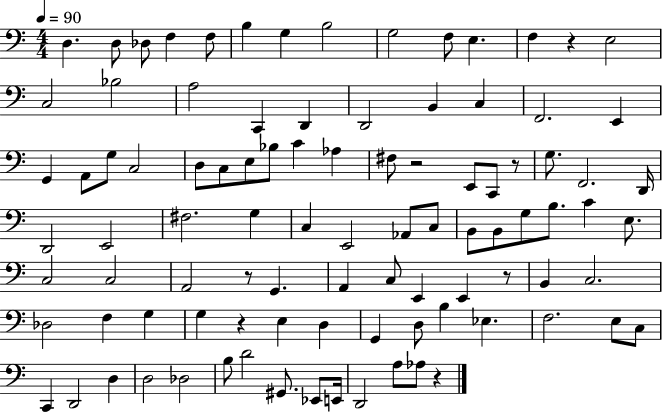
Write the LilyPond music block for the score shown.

{
  \clef bass
  \numericTimeSignature
  \time 4/4
  \key c \major
  \tempo 4 = 90
  d4. d8 des8 f4 f8 | b4 g4 b2 | g2 f8 e4. | f4 r4 e2 | \break c2 bes2 | a2 c,4 d,4 | d,2 b,4 c4 | f,2. e,4 | \break g,4 a,8 g8 c2 | d8 c8 e8 bes8 c'4 aes4 | fis8 r2 e,8 c,8 r8 | g8. f,2. d,16 | \break d,2 e,2 | fis2. g4 | c4 e,2 aes,8 c8 | b,8 b,8 g8 b8. c'4 e8. | \break c2 c2 | a,2 r8 g,4. | a,4 c8 e,4 e,4 r8 | b,4 c2. | \break des2 f4 g4 | g4 r4 e4 d4 | g,4 d8 b4 ees4. | f2. e8 c8 | \break c,4 d,2 d4 | d2 des2 | b8 d'2 gis,8. ees,8 e,16 | d,2 a8 aes8 r4 | \break \bar "|."
}